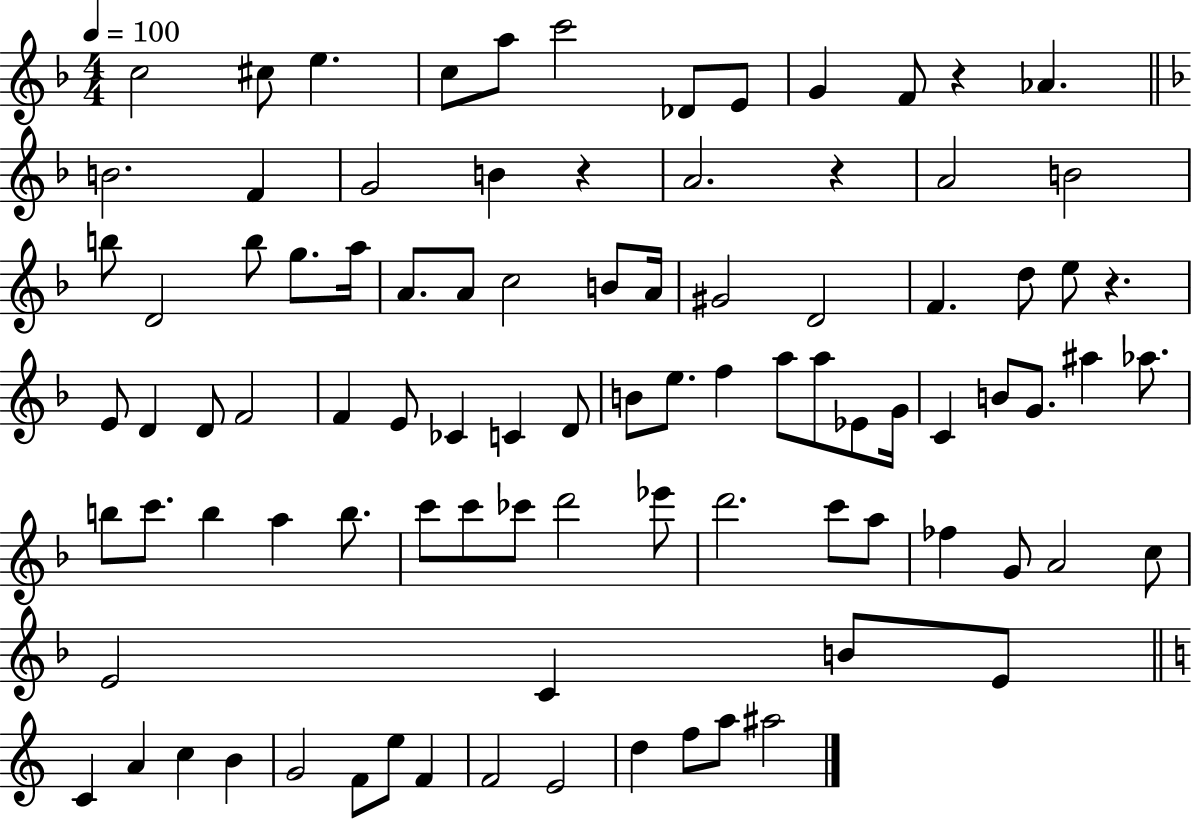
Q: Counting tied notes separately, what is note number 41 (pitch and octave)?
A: C4